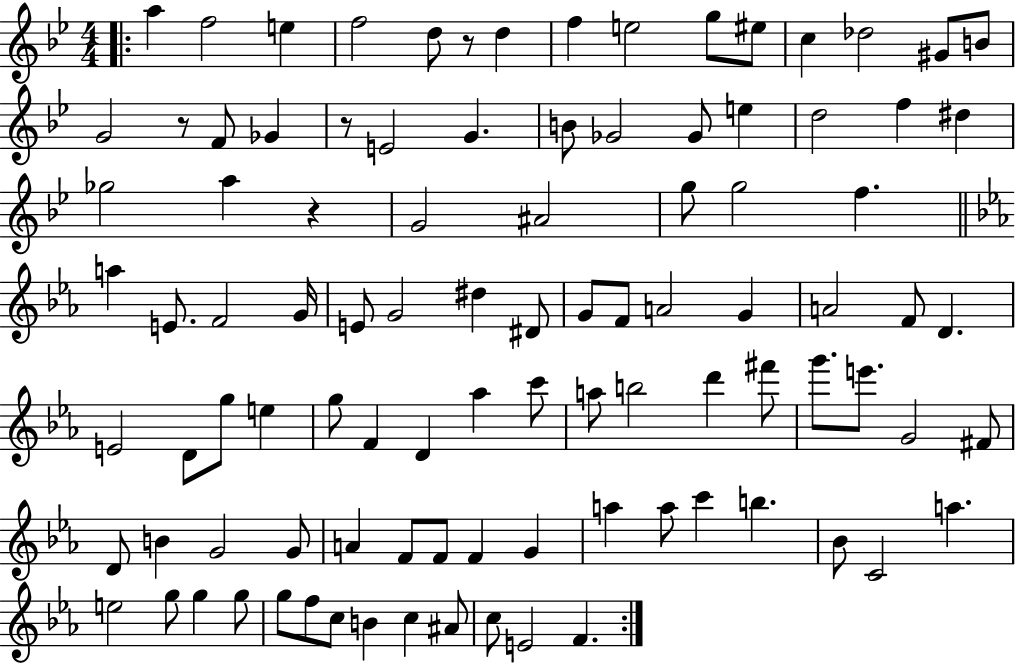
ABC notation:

X:1
T:
M:4/4
L:1/8
K:Bb
|: a2 f4 =e2 | f4 d z d2 | f2 =e4 g ^e | c2 _d4 ^G =B |
G4 z F _G2 | z =E4 G3 | =B _G4 _G =e2 | d4 f2 ^d2 |
_g4 a2 z2 | G4 ^A4 | g g4 f3 ||
K:Eb
=a2 =E3/2 F4 G/2 | =E G4 ^d2 ^D | G F =A4 G2 | =A4 F D3 |
=E4 D g =e2 | g F2 D2 a2 c' | =a =b4 d'2 ^f' | g'3/2 =e'3/2 G4 ^F |
D =B2 G4 G | =A2 F F F2 G2 | =a2 =a c'2 =b3 | B C4 =a3 |
=e4 g g2 g | g f c =B2 c2 ^A | c =E4 F3 :|